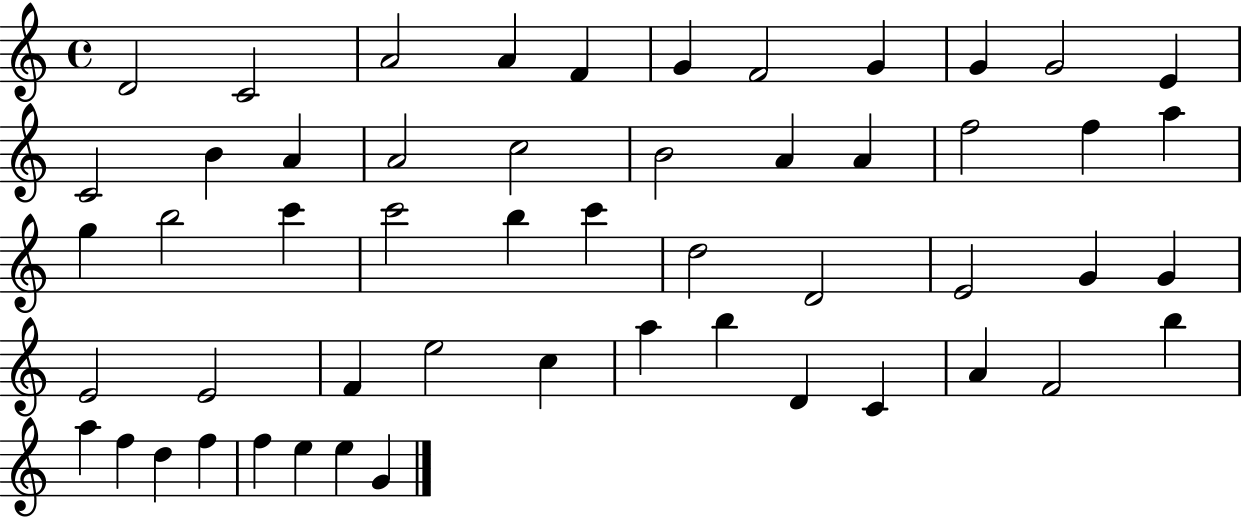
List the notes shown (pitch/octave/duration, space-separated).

D4/h C4/h A4/h A4/q F4/q G4/q F4/h G4/q G4/q G4/h E4/q C4/h B4/q A4/q A4/h C5/h B4/h A4/q A4/q F5/h F5/q A5/q G5/q B5/h C6/q C6/h B5/q C6/q D5/h D4/h E4/h G4/q G4/q E4/h E4/h F4/q E5/h C5/q A5/q B5/q D4/q C4/q A4/q F4/h B5/q A5/q F5/q D5/q F5/q F5/q E5/q E5/q G4/q